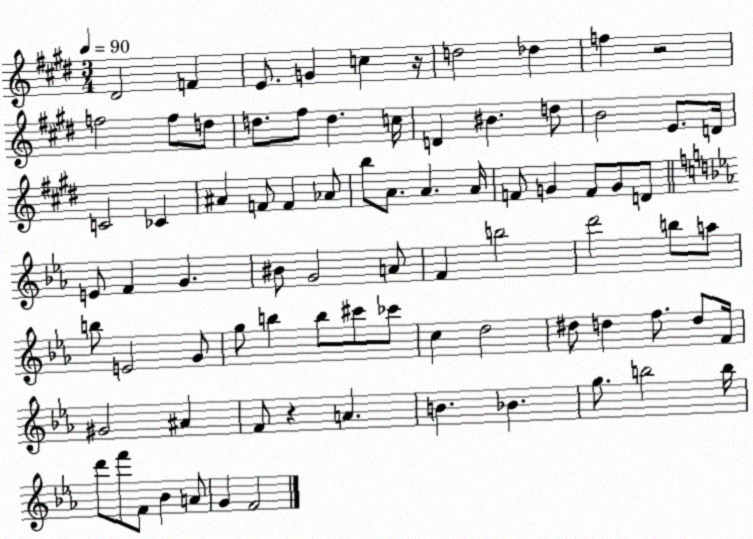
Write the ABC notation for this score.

X:1
T:
M:3/4
L:1/8
Q:1/4=90
K:E
D4 =F2 | E3/2 =G2 =c2 z/2 | =d4 _d2 | =f2 z4 |
=f4 =f =d | =d3/2 f =d3 =c/2 | =D2 ^B3 =d | B4 E3/2 =D/2 |
=C4 _C2 | ^A2 =F =F2 _A | b A3/2 A3 A/2 | =F =G2 =F =G =D ||
K:Cm
=E F2 G3 | ^B G4 =A | F2 =b4 | d'4 =b =a |
=b =E4 G | g =b2 =b ^c' _c' | c2 d4 | ^d =d2 f3/2 =d F/2 |
^G4 ^A2 | F z2 =A3 | =B3 _B3 | g3/2 =b4 =b/2 |
d' f' F B2 =A | G2 F4 |]